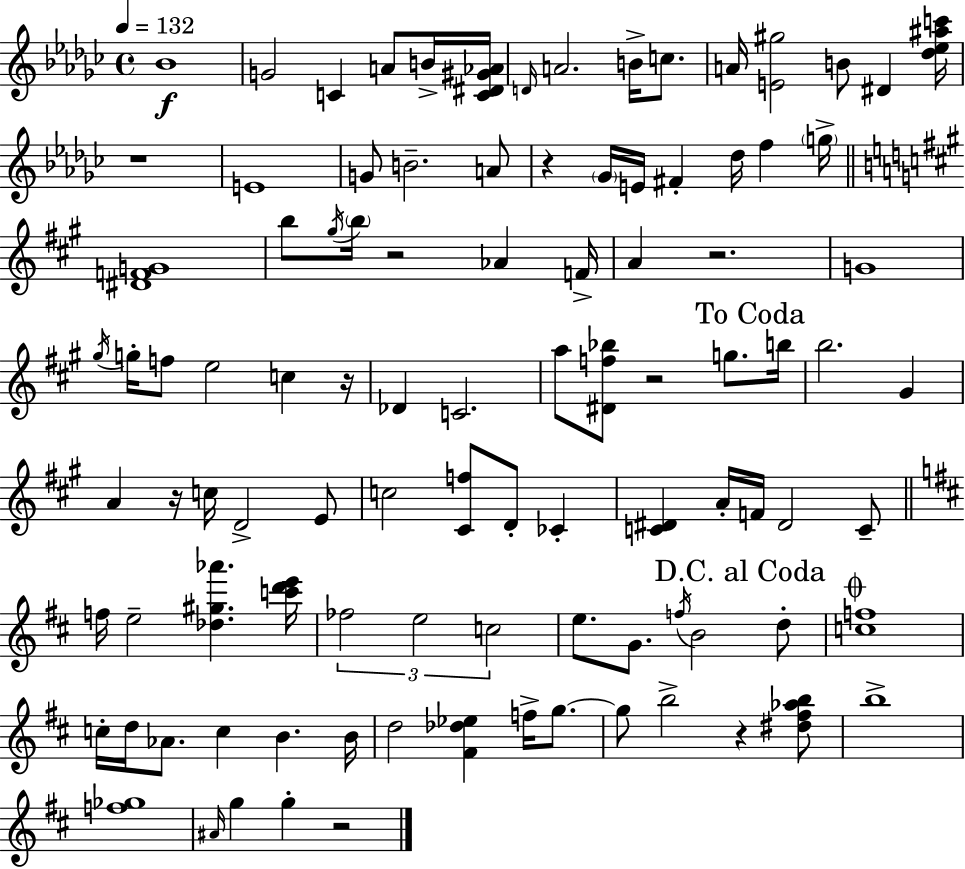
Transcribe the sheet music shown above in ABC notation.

X:1
T:
M:C
L:1/8
Q:1/4=132
K:Ebm
!f!B8 | =G4 =C2 =A !accent!=B/2 [=C^D^G_A]/2 | {=D/2} =A6 !accent!=B/2 =c3/2 | =A/2 [=E^g]4 =B ^D2 [_d_e^a=c']/2 |
z8 | =E8 | =G !tenuto!=B6 =A | z2 G/2 =E/2 .^F2 d/2 =f2 !accent!=g/2 ||
K:A
[^D=F=G]8 | b {/g/2} b/2 z4 _A2 !accent!=F/2 | A2 z6 | =G8 |
{/g/2} .=g/2 =f e4 =c2 z/2 | _D2 =C6 | a [^D=f_b] z4 =g3/2 =b/2 "^To Coda"| b6 G2 |
A2 z/2 =c/2 !accent!D4 E | =c4 [^C=f] .D ._C2 | [=C^D]2 .A/2 =F/2 ^D4 !tenuto!=C ||
K:D
=f/2 !tenuto!e4 [_d^g_a']3 [=c'=d'e']/2 | (3_f4 e4 =c4 | e3/2 G3/2 {/=f/2} B4 .d "^D.C. al Coda"| !coda![=c=f]8 |
.=c/2 d/2 _A3/2 =c2 B3 B/2 | d4 [F_d_e]2 !accent!=f/2 g3/2- | g !accent!b4 z2 [^df_ab] | !accent!b8 |
[=f_g]8 | {^A/2} g2 .g2 z4 |]